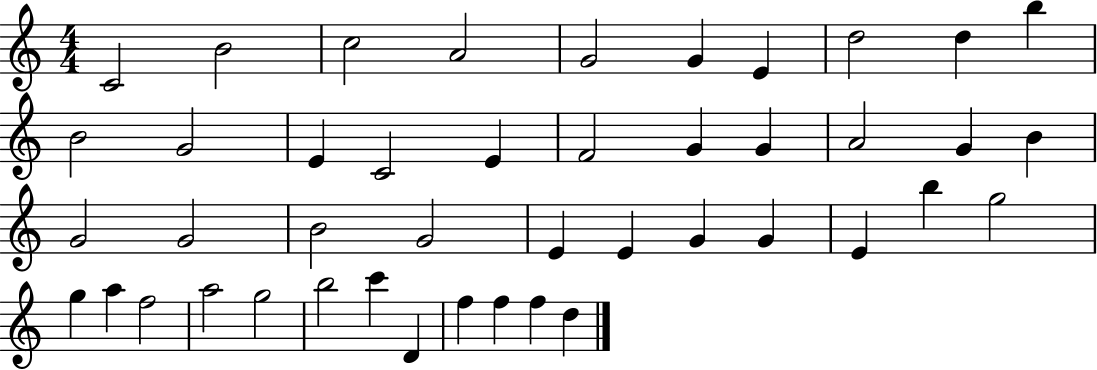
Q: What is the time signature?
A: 4/4